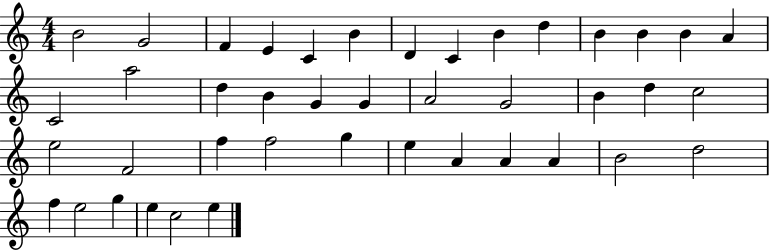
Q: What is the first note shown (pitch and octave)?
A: B4